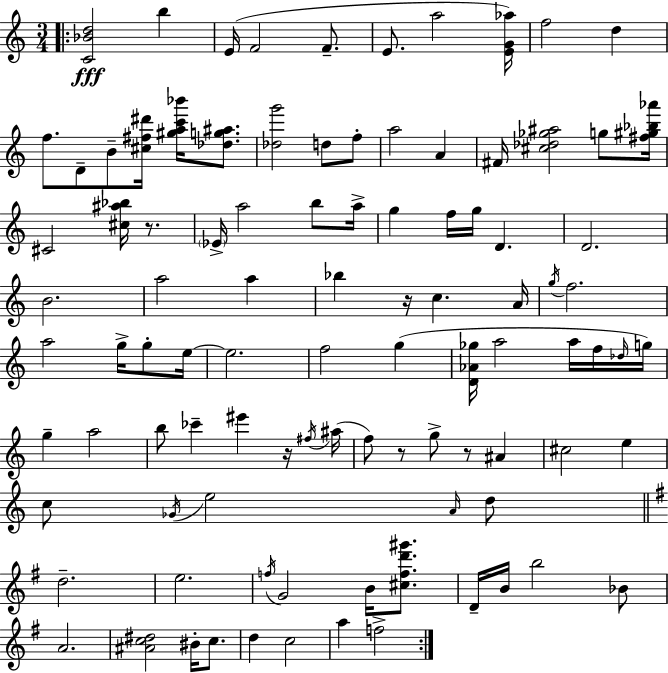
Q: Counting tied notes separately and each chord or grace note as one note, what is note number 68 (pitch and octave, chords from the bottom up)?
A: C#5